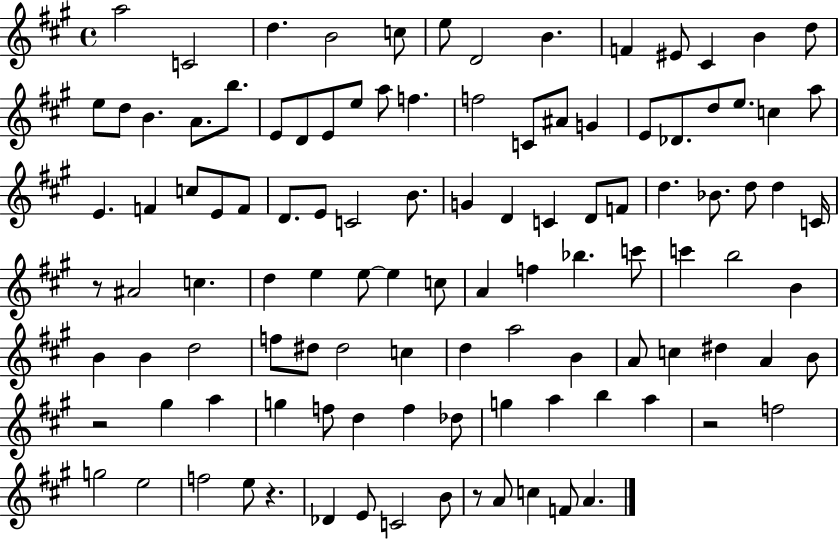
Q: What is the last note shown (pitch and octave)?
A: A4